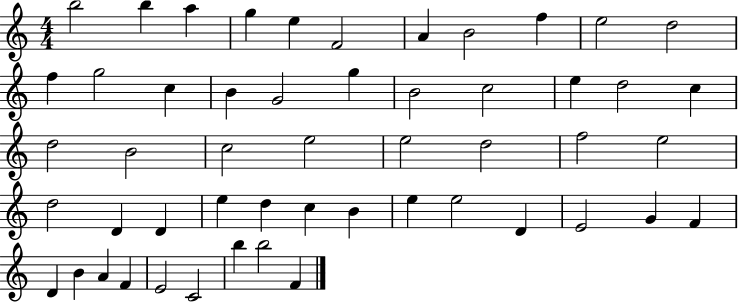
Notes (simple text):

B5/h B5/q A5/q G5/q E5/q F4/h A4/q B4/h F5/q E5/h D5/h F5/q G5/h C5/q B4/q G4/h G5/q B4/h C5/h E5/q D5/h C5/q D5/h B4/h C5/h E5/h E5/h D5/h F5/h E5/h D5/h D4/q D4/q E5/q D5/q C5/q B4/q E5/q E5/h D4/q E4/h G4/q F4/q D4/q B4/q A4/q F4/q E4/h C4/h B5/q B5/h F4/q